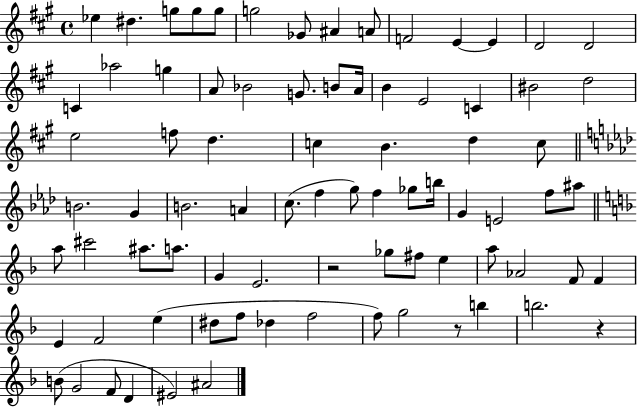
{
  \clef treble
  \time 4/4
  \defaultTimeSignature
  \key a \major
  ees''4 dis''4. g''8 g''8 g''8 | g''2 ges'8 ais'4 a'8 | f'2 e'4~ e'4 | d'2 d'2 | \break c'4 aes''2 g''4 | a'8 bes'2 g'8. b'8 a'16 | b'4 e'2 c'4 | bis'2 d''2 | \break e''2 f''8 d''4. | c''4 b'4. d''4 c''8 | \bar "||" \break \key f \minor b'2. g'4 | b'2. a'4 | c''8.( f''4 g''8) f''4 ges''8 b''16 | g'4 e'2 f''8 ais''8 | \break \bar "||" \break \key f \major a''8 cis'''2 ais''8. a''8. | g'4 e'2. | r2 ges''8 fis''8 e''4 | a''8 aes'2 f'8 f'4 | \break e'4 f'2 e''4( | dis''8 f''8 des''4 f''2 | f''8) g''2 r8 b''4 | b''2. r4 | \break b'8( g'2 f'8 d'4 | eis'2) ais'2 | \bar "|."
}